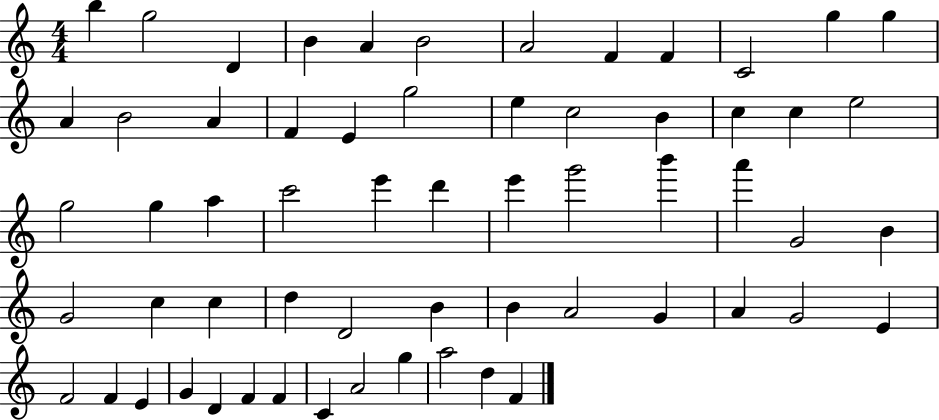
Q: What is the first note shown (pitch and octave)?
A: B5